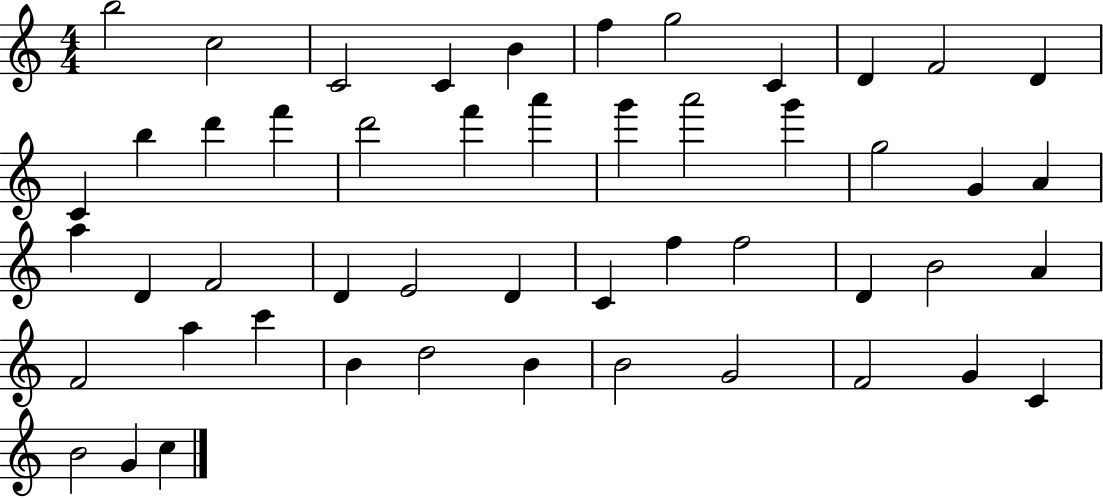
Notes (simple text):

B5/h C5/h C4/h C4/q B4/q F5/q G5/h C4/q D4/q F4/h D4/q C4/q B5/q D6/q F6/q D6/h F6/q A6/q G6/q A6/h G6/q G5/h G4/q A4/q A5/q D4/q F4/h D4/q E4/h D4/q C4/q F5/q F5/h D4/q B4/h A4/q F4/h A5/q C6/q B4/q D5/h B4/q B4/h G4/h F4/h G4/q C4/q B4/h G4/q C5/q